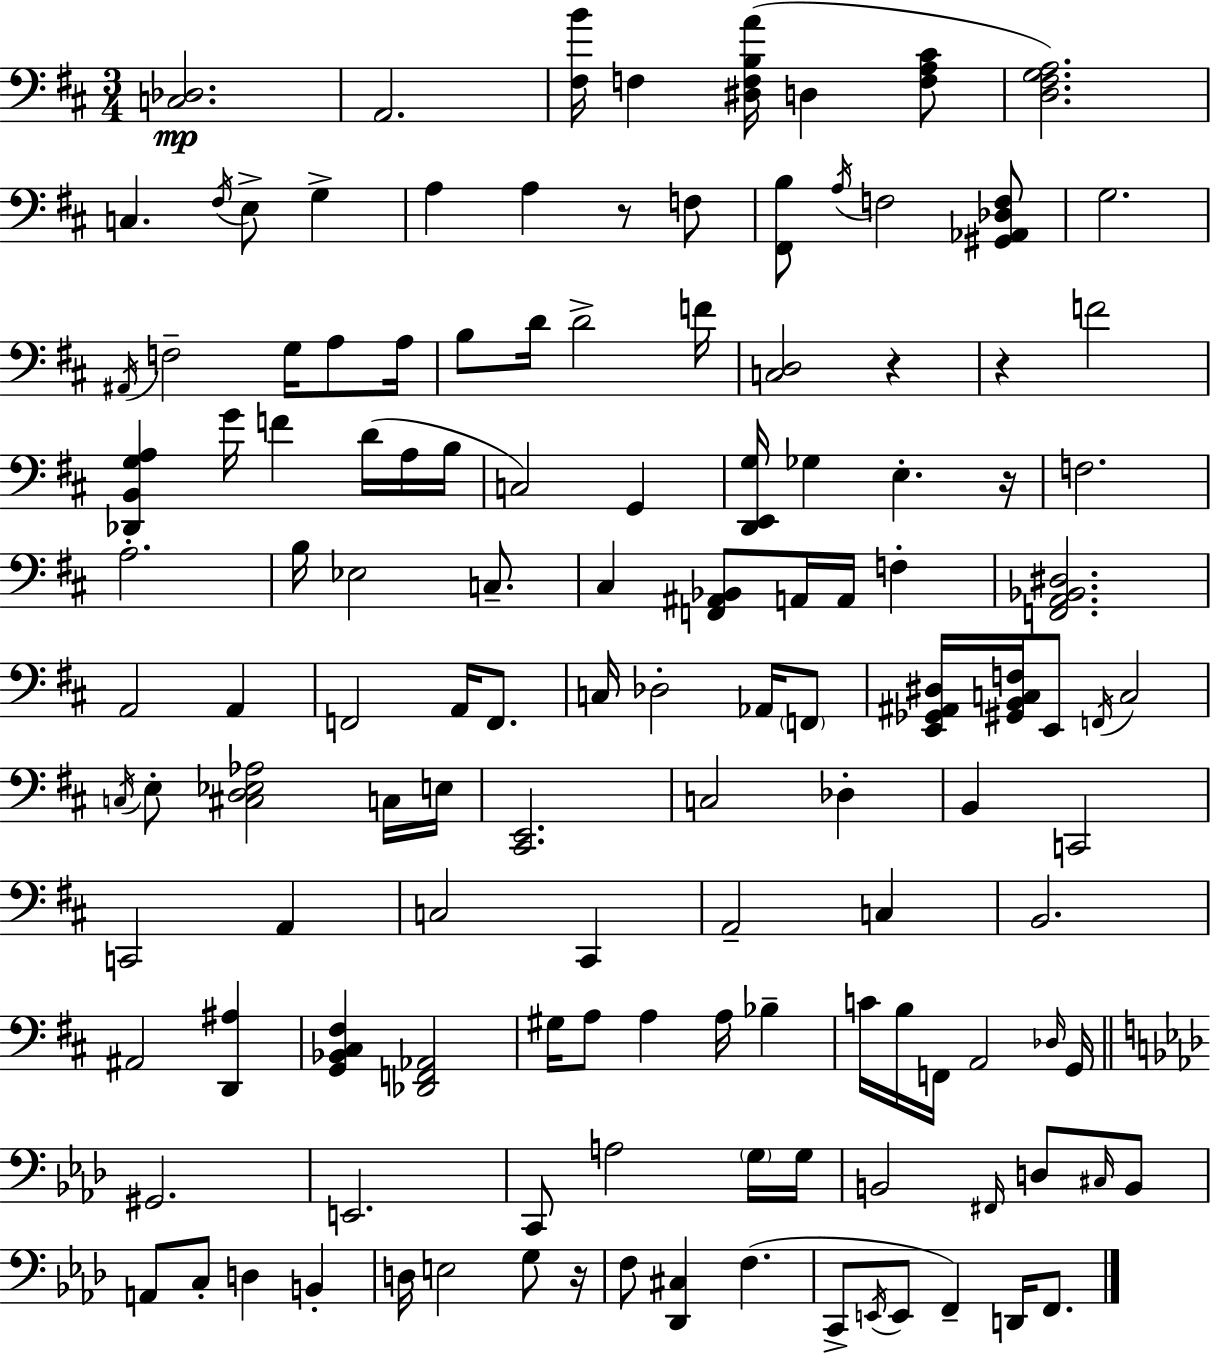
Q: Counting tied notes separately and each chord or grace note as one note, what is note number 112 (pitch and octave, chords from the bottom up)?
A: C3